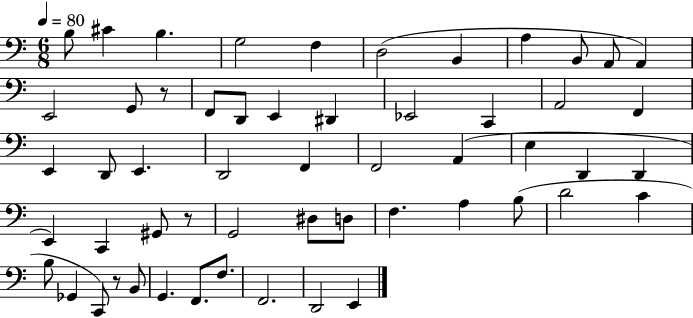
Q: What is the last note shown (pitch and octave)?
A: E2